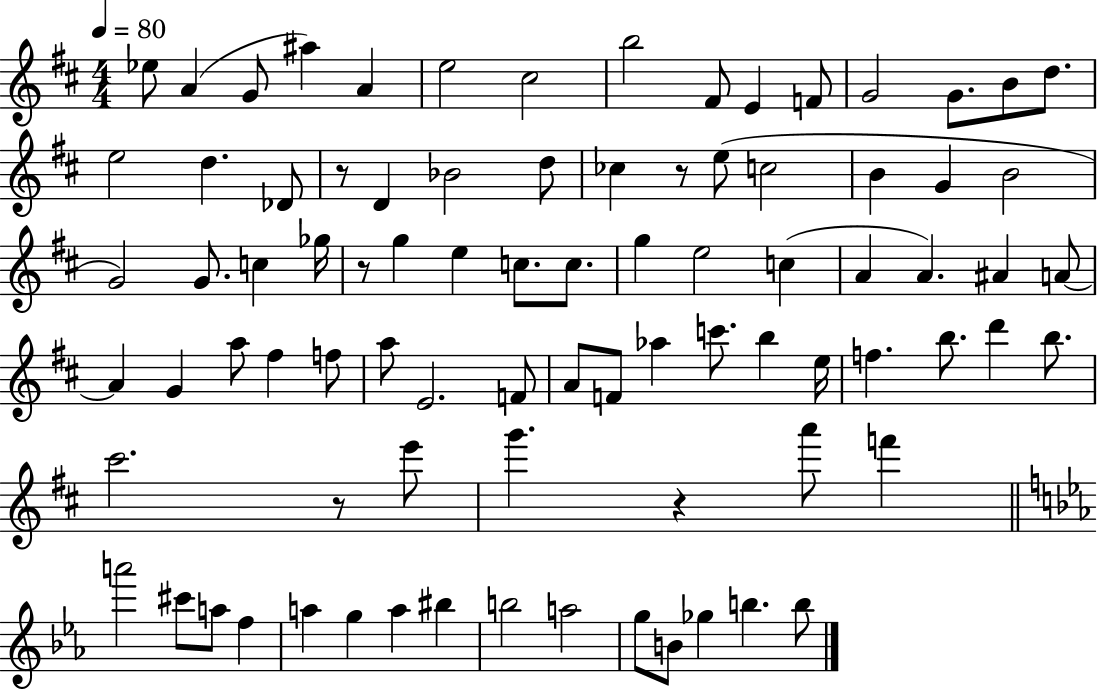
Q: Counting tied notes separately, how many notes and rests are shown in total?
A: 85